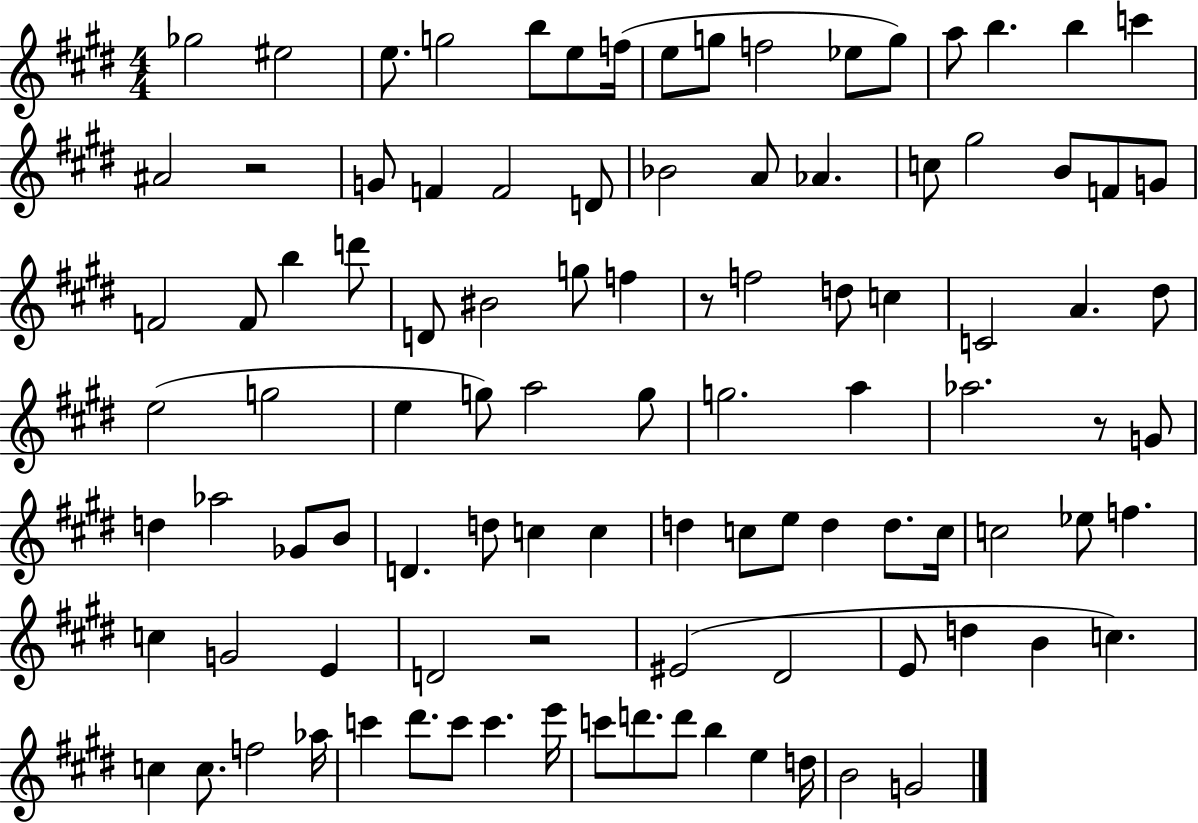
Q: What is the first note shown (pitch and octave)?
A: Gb5